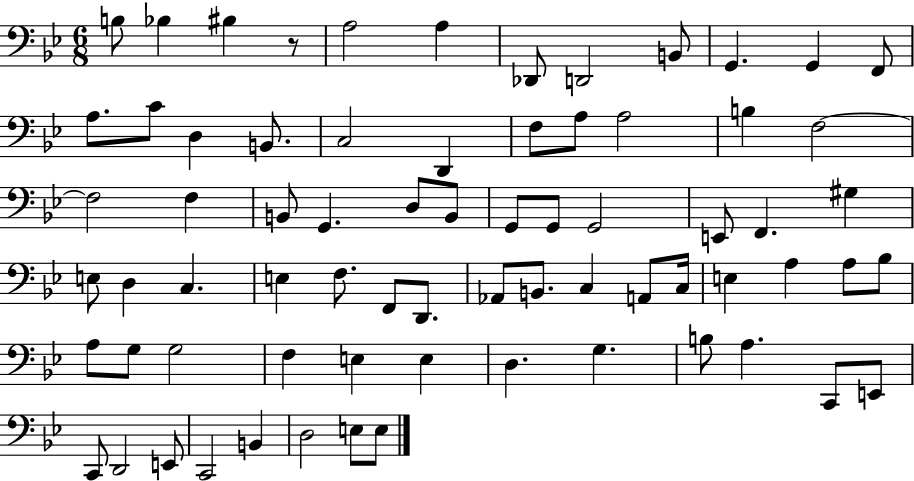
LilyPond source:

{
  \clef bass
  \numericTimeSignature
  \time 6/8
  \key bes \major
  b8 bes4 bis4 r8 | a2 a4 | des,8 d,2 b,8 | g,4. g,4 f,8 | \break a8. c'8 d4 b,8. | c2 d,4 | f8 a8 a2 | b4 f2~ | \break f2 f4 | b,8 g,4. d8 b,8 | g,8 g,8 g,2 | e,8 f,4. gis4 | \break e8 d4 c4. | e4 f8. f,8 d,8. | aes,8 b,8. c4 a,8 c16 | e4 a4 a8 bes8 | \break a8 g8 g2 | f4 e4 e4 | d4. g4. | b8 a4. c,8 e,8 | \break c,8 d,2 e,8 | c,2 b,4 | d2 e8 e8 | \bar "|."
}